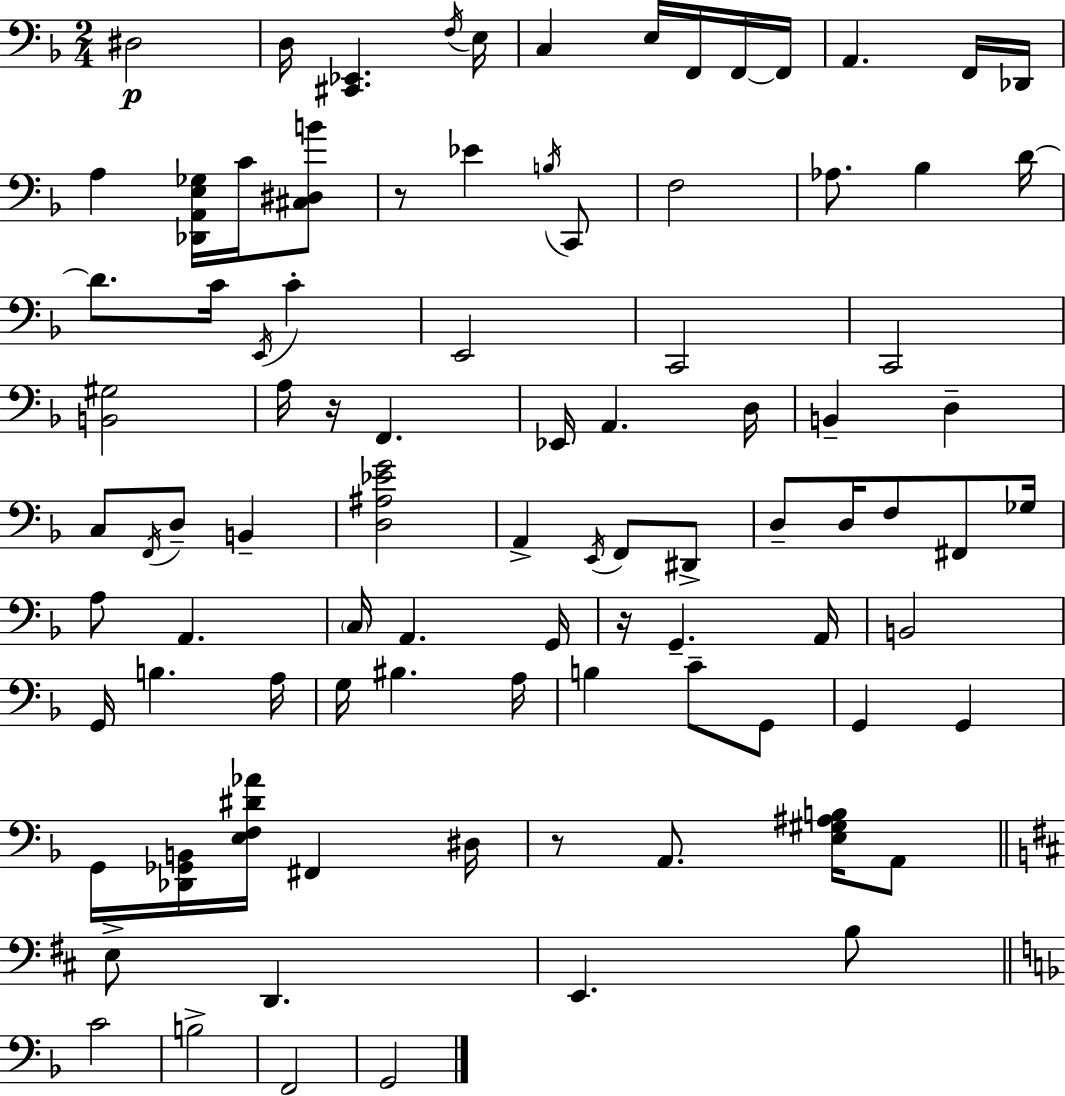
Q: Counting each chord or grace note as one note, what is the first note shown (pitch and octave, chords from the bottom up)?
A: D#3